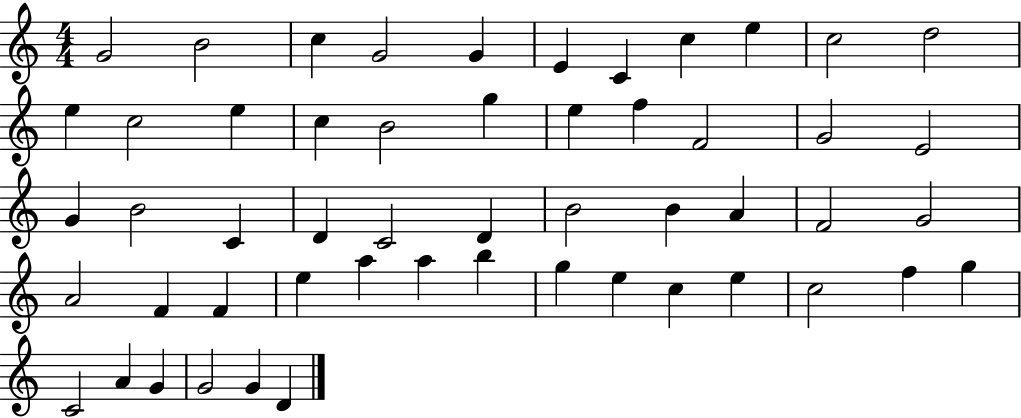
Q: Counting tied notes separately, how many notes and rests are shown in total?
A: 53